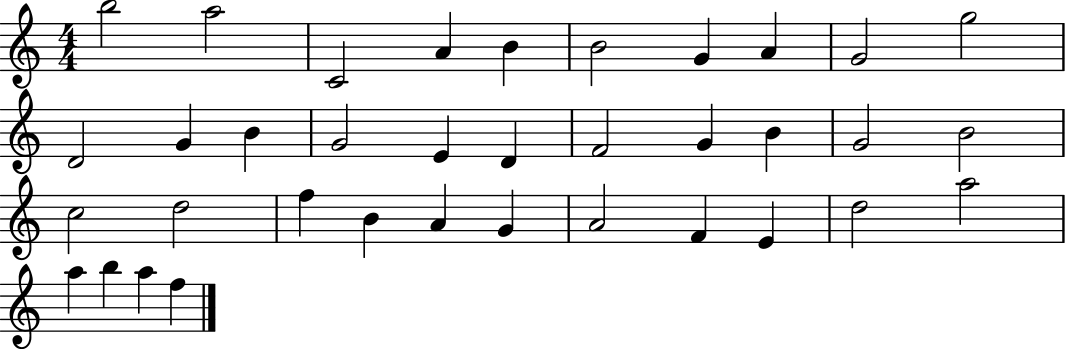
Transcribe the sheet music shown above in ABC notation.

X:1
T:
M:4/4
L:1/8
K:C
b4 a4 | C4 A2 B2 | B4 G2 A2 | G4 g4 |
D4 G2 B2 | G4 E2 D2 | F4 G2 B2 | G4 B4 |
c4 d4 | f2 B2 A2 G2 | A4 F2 E2 | d4 a4 |
a2 b2 a2 f2 |]